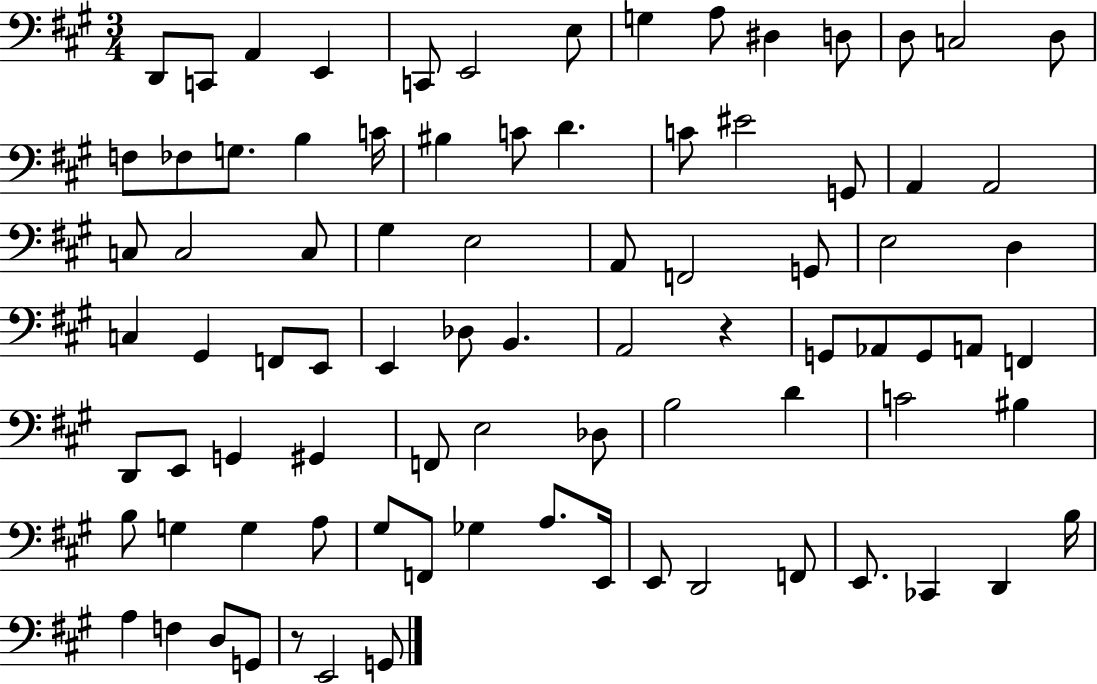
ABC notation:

X:1
T:
M:3/4
L:1/8
K:A clef=bass
D,, =C,, A,,2 E,,2 | =C,, E,,4 E, | =G,2 A, ^D,2 =D, | D, =C,4 D, |
=F, _F, =G,3/2 B,2 =C/2 | ^B,2 =C D3 | =C ^E4 =G,, | A,,2 A,,4 |
=C, =C,4 =C, | G,2 E,4 | A,, =F,,4 =G,, | E,4 D,2 |
=C,2 G,,2 =F,, E,, | E,,2 _D, B,,3 | A,,4 z2 | =G,, _A,, =G,, =A,, =F,,2 |
D,, E,, =G,,2 ^G,,2 | =F,, E,4 _D, | B,4 D2 | =C4 ^B,2 |
B, =G,2 =G,2 A, | G, =F,, _G,2 A,3/2 E,,/2 | E,, D,,4 =F,, | E,,3/2 _C,,2 D,,2 B,/2 |
A,2 =F,2 D, =G,, | z E,,4 =G,, |]